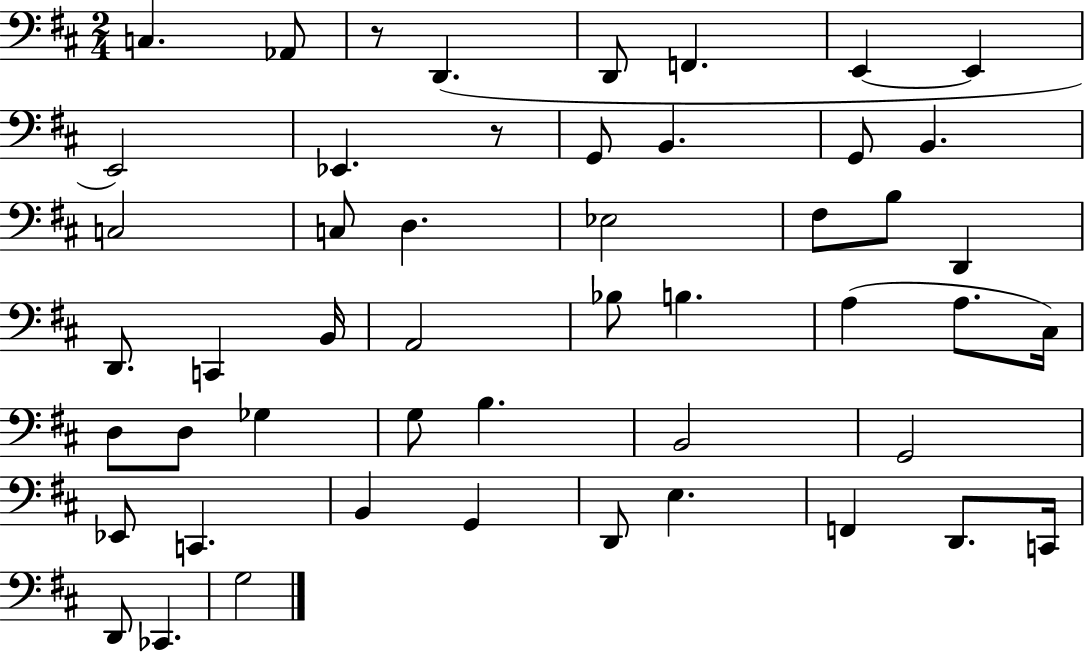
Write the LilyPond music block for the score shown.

{
  \clef bass
  \numericTimeSignature
  \time 2/4
  \key d \major
  c4. aes,8 | r8 d,4.( | d,8 f,4. | e,4~ e,4 | \break e,2) | ees,4. r8 | g,8 b,4. | g,8 b,4. | \break c2 | c8 d4. | ees2 | fis8 b8 d,4 | \break d,8. c,4 b,16 | a,2 | bes8 b4. | a4( a8. cis16) | \break d8 d8 ges4 | g8 b4. | b,2 | g,2 | \break ees,8 c,4. | b,4 g,4 | d,8 e4. | f,4 d,8. c,16 | \break d,8 ces,4. | g2 | \bar "|."
}